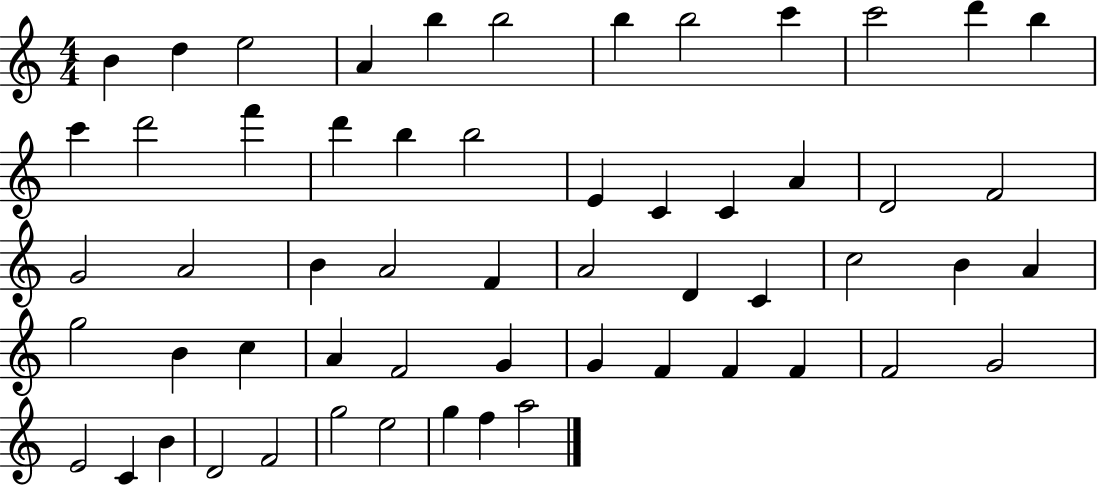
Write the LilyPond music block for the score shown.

{
  \clef treble
  \numericTimeSignature
  \time 4/4
  \key c \major
  b'4 d''4 e''2 | a'4 b''4 b''2 | b''4 b''2 c'''4 | c'''2 d'''4 b''4 | \break c'''4 d'''2 f'''4 | d'''4 b''4 b''2 | e'4 c'4 c'4 a'4 | d'2 f'2 | \break g'2 a'2 | b'4 a'2 f'4 | a'2 d'4 c'4 | c''2 b'4 a'4 | \break g''2 b'4 c''4 | a'4 f'2 g'4 | g'4 f'4 f'4 f'4 | f'2 g'2 | \break e'2 c'4 b'4 | d'2 f'2 | g''2 e''2 | g''4 f''4 a''2 | \break \bar "|."
}